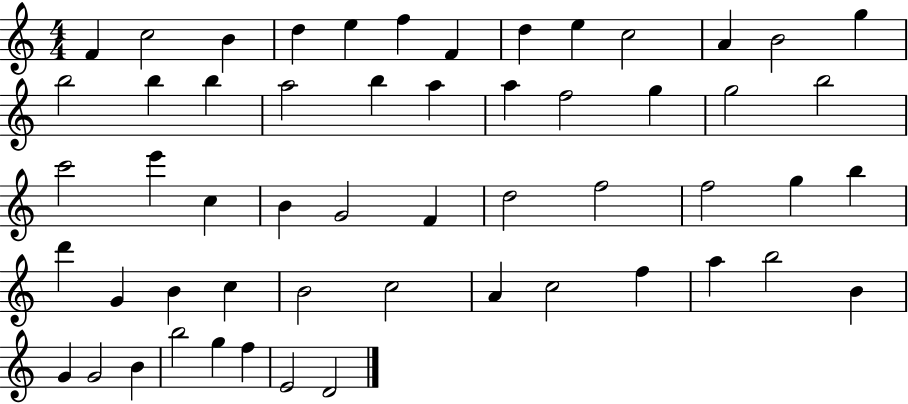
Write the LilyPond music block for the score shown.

{
  \clef treble
  \numericTimeSignature
  \time 4/4
  \key c \major
  f'4 c''2 b'4 | d''4 e''4 f''4 f'4 | d''4 e''4 c''2 | a'4 b'2 g''4 | \break b''2 b''4 b''4 | a''2 b''4 a''4 | a''4 f''2 g''4 | g''2 b''2 | \break c'''2 e'''4 c''4 | b'4 g'2 f'4 | d''2 f''2 | f''2 g''4 b''4 | \break d'''4 g'4 b'4 c''4 | b'2 c''2 | a'4 c''2 f''4 | a''4 b''2 b'4 | \break g'4 g'2 b'4 | b''2 g''4 f''4 | e'2 d'2 | \bar "|."
}